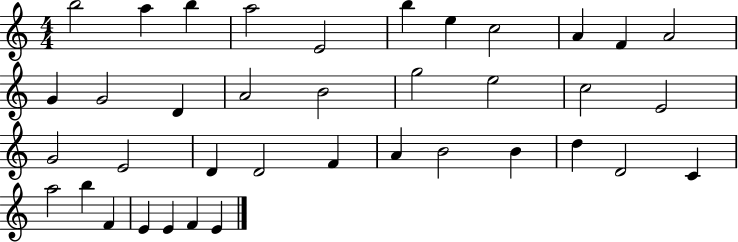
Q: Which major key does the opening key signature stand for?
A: C major